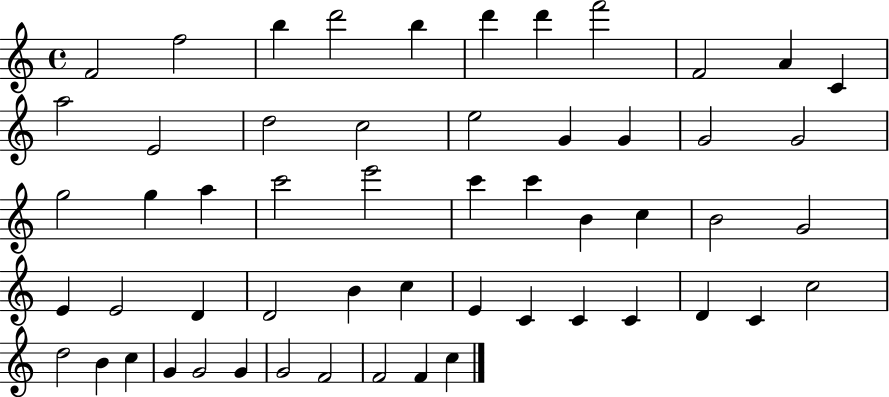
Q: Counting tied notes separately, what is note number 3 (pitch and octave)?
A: B5